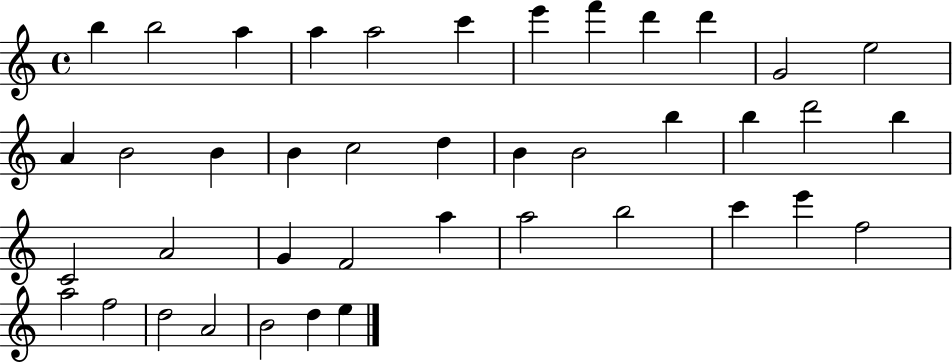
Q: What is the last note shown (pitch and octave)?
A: E5